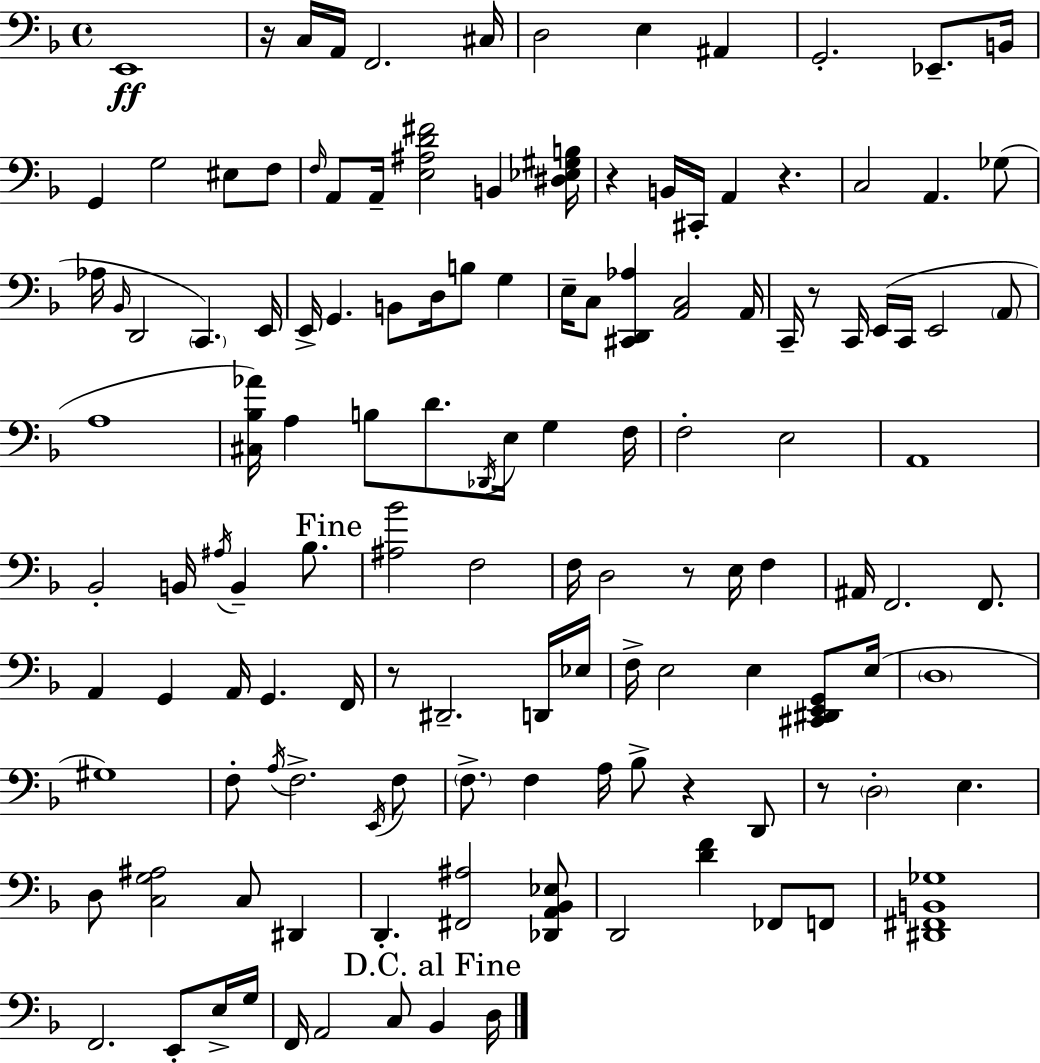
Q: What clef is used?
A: bass